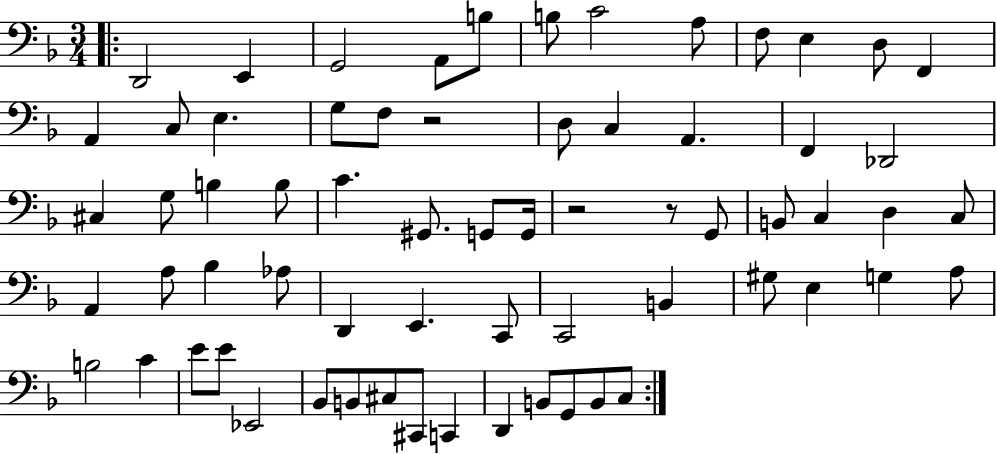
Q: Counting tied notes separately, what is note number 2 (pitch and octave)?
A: E2